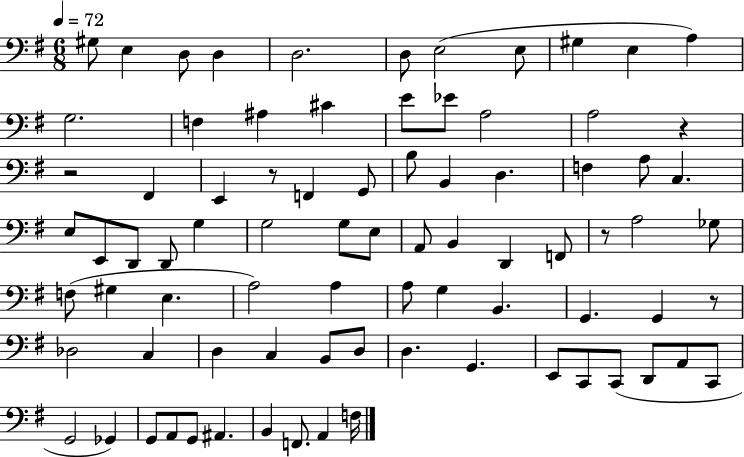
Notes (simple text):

G#3/e E3/q D3/e D3/q D3/h. D3/e E3/h E3/e G#3/q E3/q A3/q G3/h. F3/q A#3/q C#4/q E4/e Eb4/e A3/h A3/h R/q R/h F#2/q E2/q R/e F2/q G2/e B3/e B2/q D3/q. F3/q A3/e C3/q. E3/e E2/e D2/e D2/e G3/q G3/h G3/e E3/e A2/e B2/q D2/q F2/e R/e A3/h Gb3/e F3/e G#3/q E3/q. A3/h A3/q A3/e G3/q B2/q. G2/q. G2/q R/e Db3/h C3/q D3/q C3/q B2/e D3/e D3/q. G2/q. E2/e C2/e C2/e D2/e A2/e C2/e G2/h Gb2/q G2/e A2/e G2/e A#2/q. B2/q F2/e. A2/q F3/s